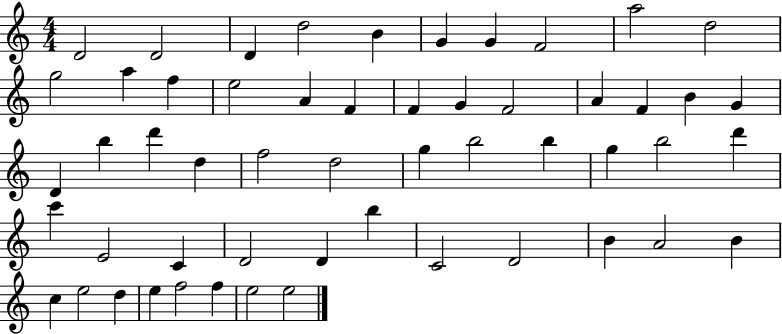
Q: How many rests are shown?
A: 0